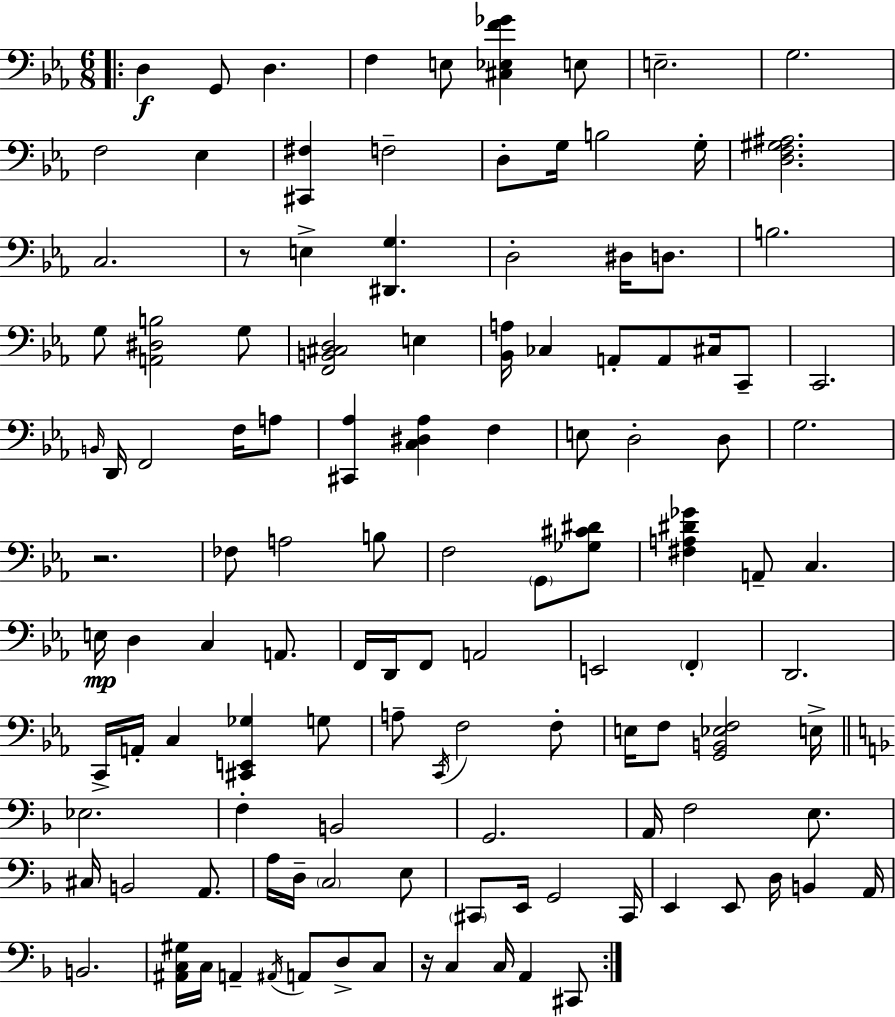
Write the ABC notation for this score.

X:1
T:
M:6/8
L:1/8
K:Eb clef=bass
|: !f!D,2 G,, D,3 | F,2 =E, [^C,_E,F_G]2 =E, | !tenuto!=E,6 | G,6 |
F,4 E,2 | [^C,,^F,]2 !tenuto!=F,4 | .D, G,/2 =B,4 .G,/2 | [D,F,^G,^A,]6 |
C,6 | z !accent!=E,2 [^D,,G,]3 | .D,4 ^D,/2 =D,3/2 | =B,6 |
G, [=A,,^D,=B,]4 G, | [F,,=B,,^C,D,]4 =E,2 | [B,,=A,]/2 _C,2 .=A,, =A,, ^C,/2 !tenuto!=C,, | C,,6 |
{=B,,/2} D,,/2 F,,4 F,/2 =A, | [^C,,A,]2 [=C,^D,A,]2 F,2 | =E, .D,4 D, | G,6 |
z6 | _F, =A,4 =B, | F,4 G,, [_G,^C^D] | [^F,=A,^D_G]2 !tenuto!=A,, C,3 |
!mp!=E,/2 D,2 C,2 =A,,3/2 | F,,/2 D,,/2 F,, =A,,4 | =E,,4 .F,,2 | D,,6 |
!accent!C,,/2 .=A,,/2 C,2 [^C,,=E,,_G,]2 =G, | !tenuto!=A, {/C,,/2} F,4 .F, | =E,/2 F, [G,,=B,,_E,F,]4 !accent!=E,/2 ||
K:F clef=bass
_E,6 | .F,2 =B,,4 | G,,6 | A,,/2 F,4 E,3/2 |
^C,/2 =B,,4 A,,3/2 | A,/2 !tenuto!D,/2 C,4 E, | ^C,, E,,/2 G,,4 ^C,,/2 | E,,2 E,, D,/2 =B,,2 A,,/2 |
=B,,6 | [^A,,C,^G,]/2 C,/2 !tenuto!=A,,2 {/^A,,/2} =A,, !accent!D, C, | z/2 C,2 C,/2 A,,2 ^C,, :|